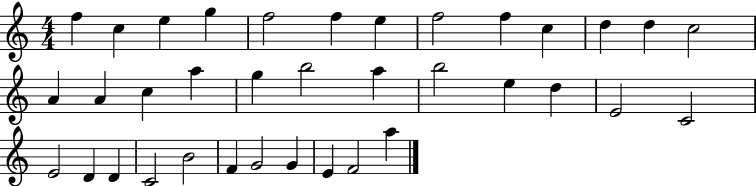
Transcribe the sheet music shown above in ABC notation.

X:1
T:
M:4/4
L:1/8
K:C
f2 c2 e2 g2 | f4 f2 e2 | f4 f2 c2 | d2 d2 c4 |
A2 A2 c2 a2 | g2 b4 a2 | b4 e2 d2 | E4 C4 |
E4 D2 D2 | C4 B4 | F2 G4 G2 | E2 F4 a2 |]